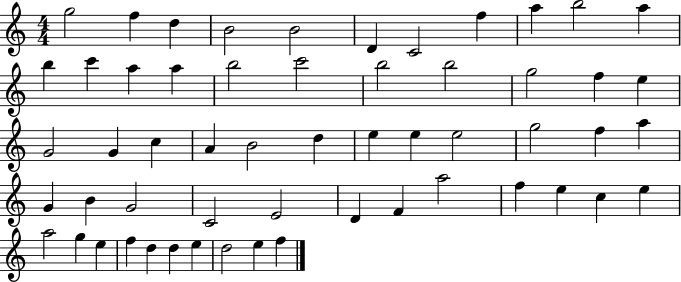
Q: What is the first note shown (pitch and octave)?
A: G5